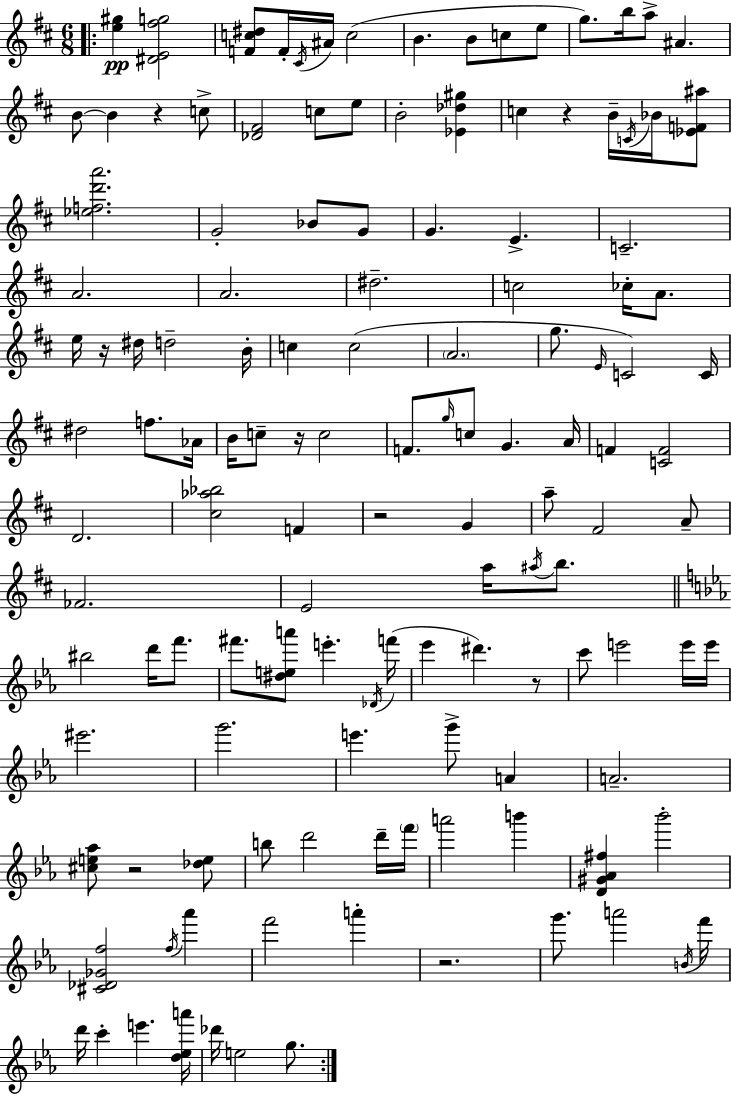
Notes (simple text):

[E5,G#5]/q [D#4,E4,F#5,G5]/h [F4,C5,D#5]/e F4/s {C#4/s} A#4/s C5/h B4/q. B4/e C5/e E5/e G5/e. B5/s A5/e A#4/q. B4/e B4/q R/q C5/e [Db4,F#4]/h C5/e E5/e B4/h [Eb4,Db5,G#5]/q C5/q R/q B4/s {C4/s} Bb4/s [Eb4,F4,A#5]/e [Eb5,F5,D6,A6]/h. G4/h Bb4/e G4/e G4/q. E4/q. C4/h. A4/h. A4/h. D#5/h. C5/h Cb5/s A4/e. E5/s R/s D#5/s D5/h B4/s C5/q C5/h A4/h. G5/e. {E4/s} C4/h C4/s D#5/h F5/e. Ab4/s B4/s C5/e R/s C5/h F4/e. {G5/s} C5/e G4/q. A4/s F4/q [C4,F4]/h D4/h. [C#5,Ab5,Bb5]/h F4/q R/h G4/q A5/e F#4/h A4/e Fb4/h. E4/h A5/s {A#5/s} B5/e. B#5/h D6/s F6/e. F#6/e. [D#5,E5,A6]/e E6/q. {Db4/s} F6/s Eb6/q D#6/q. R/e C6/e E6/h E6/s E6/s E#6/h. G6/h. E6/q. G6/e A4/q A4/h. [C#5,E5,Ab5]/e R/h [Db5,E5]/e B5/e D6/h D6/s F6/s A6/h B6/q [D4,G#4,Ab4,F#5]/q Bb6/h [C#4,Db4,Gb4,F5]/h {F5/s} Ab6/q F6/h A6/q R/h. G6/e. A6/h {B4/s} F6/s D6/s C6/q E6/q. [D5,Eb5,A6]/s Db6/s E5/h G5/e.